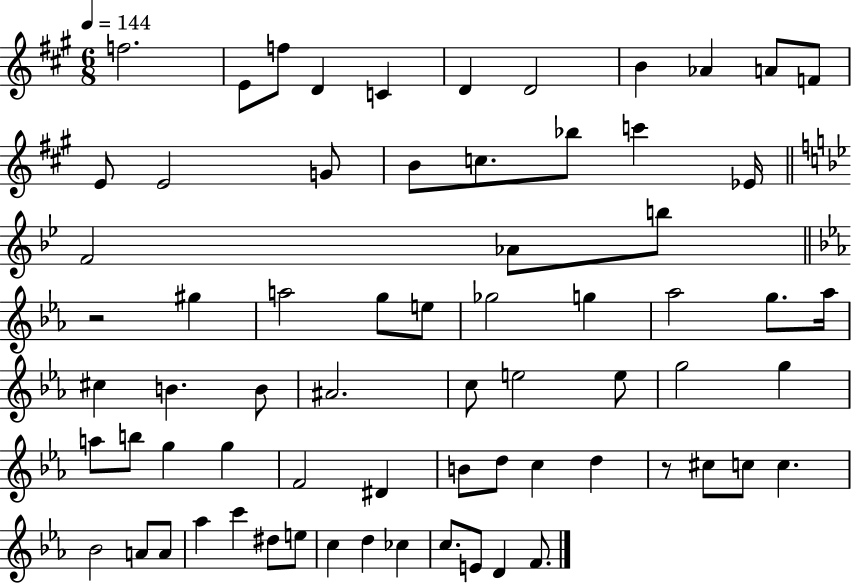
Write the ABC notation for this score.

X:1
T:
M:6/8
L:1/8
Q:1/4=144
K:A
=f6 | E =f D2 =C2 | D2 D4 | B2 _A2 =A =F |
E E4 =G | B =c3/2 _b =c'2 _E/2 ||
K:Bb
F4 _A =b ||
K:Eb
z4 ^g2 | =a4 g =e | _g4 =g2 | a4 g3/2 a/2 |
^c2 =B3 =B | ^A6 | c =e4 =e | g4 g2 |
=a =b g2 g2 | F4 ^D2 | =B d c2 d2 | z ^c =c =c3 |
B4 =A =A | a2 c'2 ^d =e | c2 d2 _c2 | c3/2 =E D2 F3/2 |]